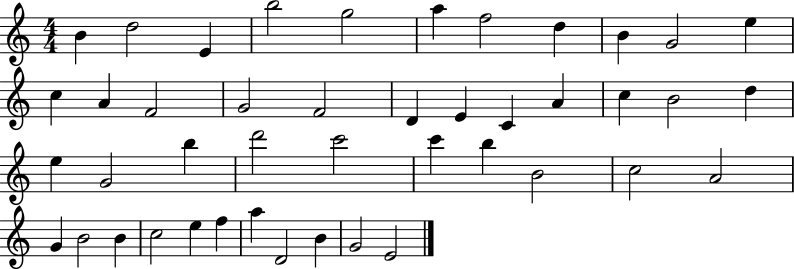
{
  \clef treble
  \numericTimeSignature
  \time 4/4
  \key c \major
  b'4 d''2 e'4 | b''2 g''2 | a''4 f''2 d''4 | b'4 g'2 e''4 | \break c''4 a'4 f'2 | g'2 f'2 | d'4 e'4 c'4 a'4 | c''4 b'2 d''4 | \break e''4 g'2 b''4 | d'''2 c'''2 | c'''4 b''4 b'2 | c''2 a'2 | \break g'4 b'2 b'4 | c''2 e''4 f''4 | a''4 d'2 b'4 | g'2 e'2 | \break \bar "|."
}